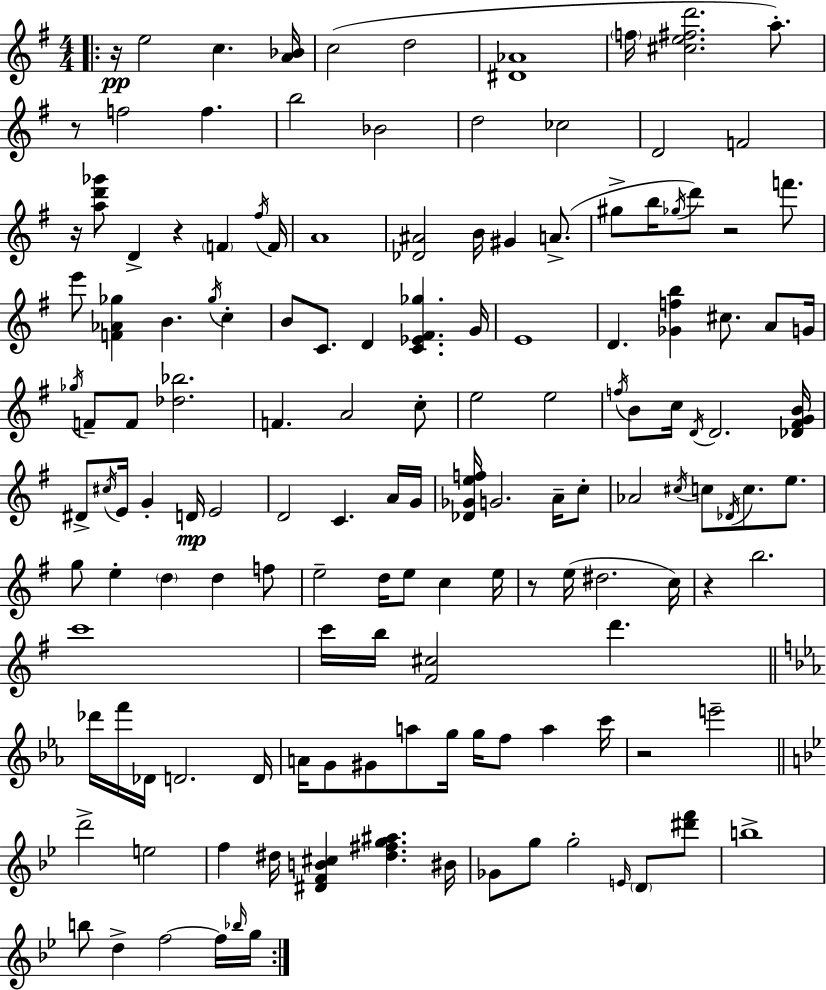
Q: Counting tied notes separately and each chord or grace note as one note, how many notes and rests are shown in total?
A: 145